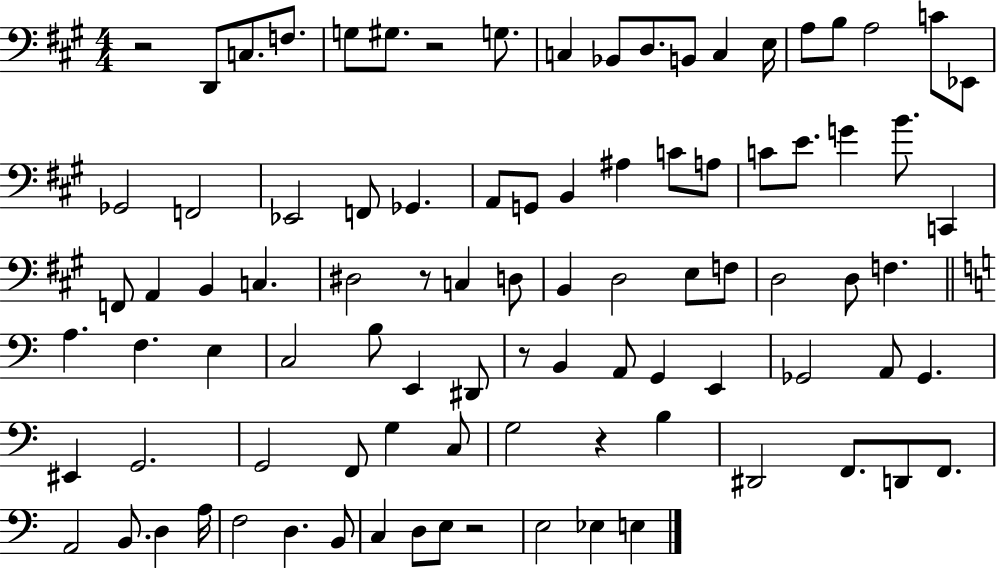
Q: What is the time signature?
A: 4/4